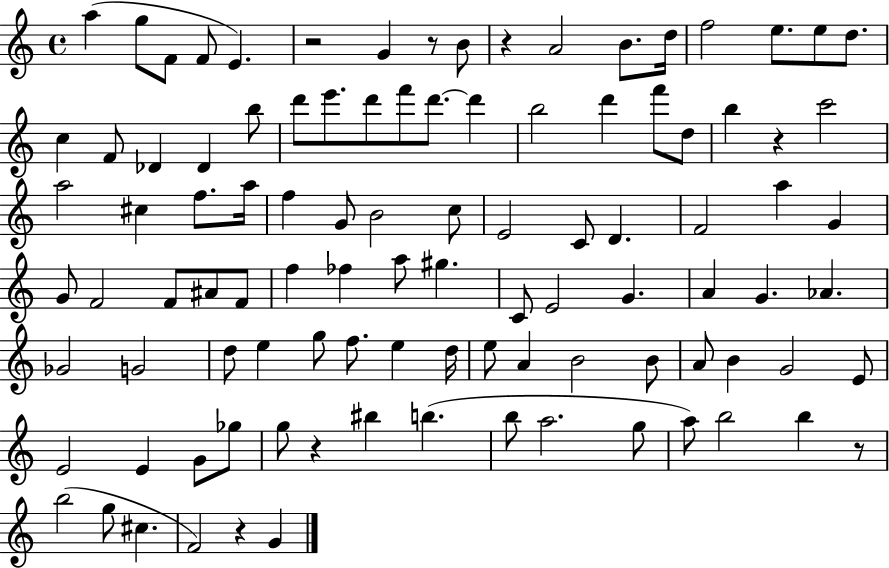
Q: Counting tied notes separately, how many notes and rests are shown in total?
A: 101